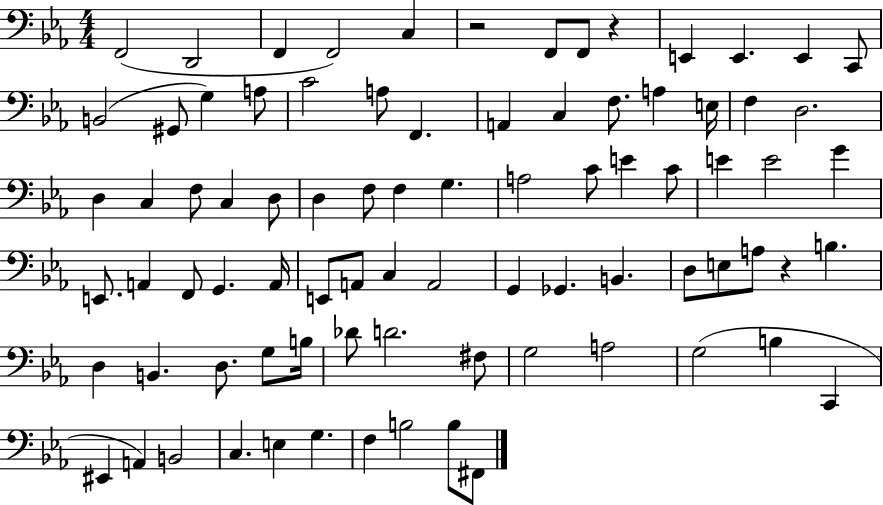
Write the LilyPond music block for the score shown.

{
  \clef bass
  \numericTimeSignature
  \time 4/4
  \key ees \major
  f,2( d,2 | f,4 f,2) c4 | r2 f,8 f,8 r4 | e,4 e,4. e,4 c,8 | \break b,2( gis,8 g4) a8 | c'2 a8 f,4. | a,4 c4 f8. a4 e16 | f4 d2. | \break d4 c4 f8 c4 d8 | d4 f8 f4 g4. | a2 c'8 e'4 c'8 | e'4 e'2 g'4 | \break e,8. a,4 f,8 g,4. a,16 | e,8 a,8 c4 a,2 | g,4 ges,4. b,4. | d8 e8 a8 r4 b4. | \break d4 b,4. d8. g8 b16 | des'8 d'2. fis8 | g2 a2 | g2( b4 c,4 | \break eis,4 a,4) b,2 | c4. e4 g4. | f4 b2 b8 fis,8 | \bar "|."
}